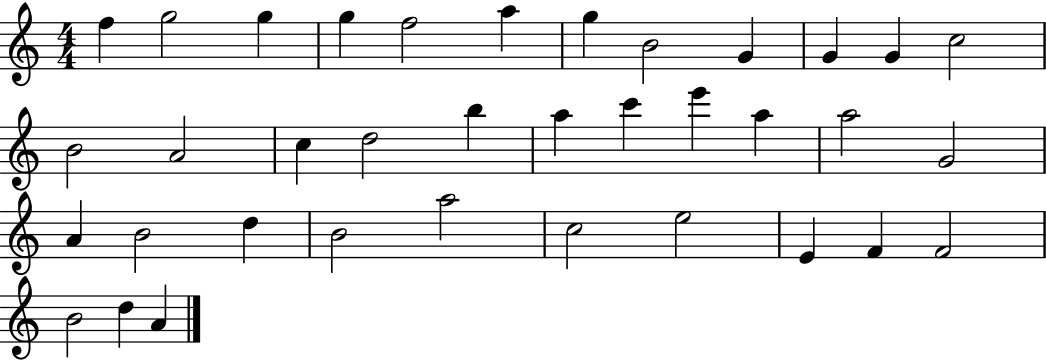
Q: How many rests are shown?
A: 0